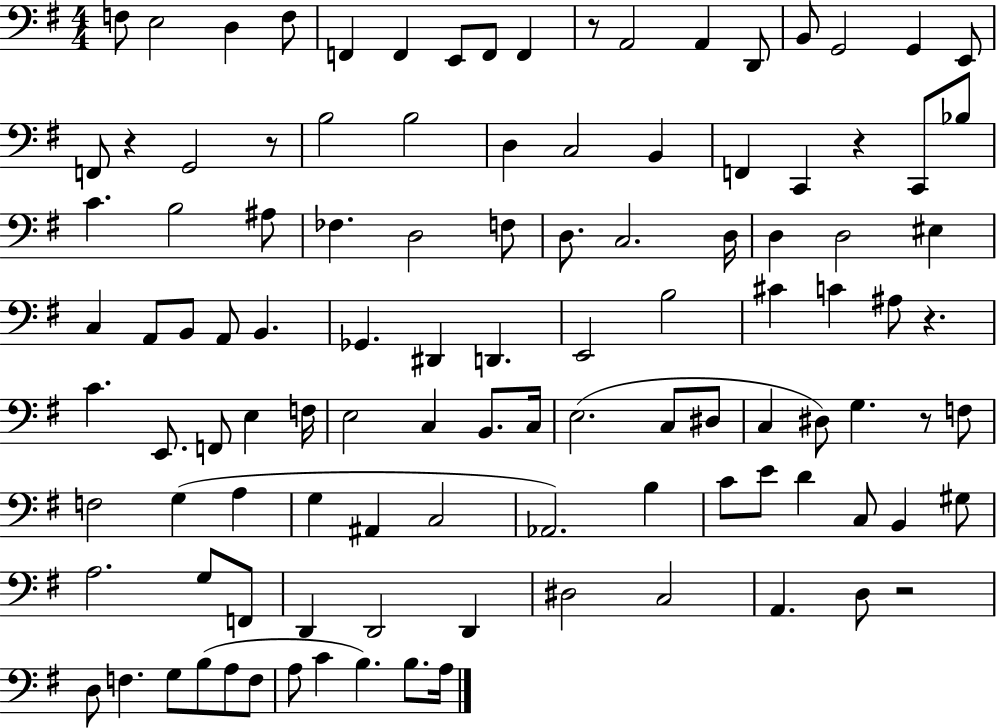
F3/e E3/h D3/q F3/e F2/q F2/q E2/e F2/e F2/q R/e A2/h A2/q D2/e B2/e G2/h G2/q E2/e F2/e R/q G2/h R/e B3/h B3/h D3/q C3/h B2/q F2/q C2/q R/q C2/e Bb3/e C4/q. B3/h A#3/e Fb3/q. D3/h F3/e D3/e. C3/h. D3/s D3/q D3/h E#3/q C3/q A2/e B2/e A2/e B2/q. Gb2/q. D#2/q D2/q. E2/h B3/h C#4/q C4/q A#3/e R/q. C4/q. E2/e. F2/e E3/q F3/s E3/h C3/q B2/e. C3/s E3/h. C3/e D#3/e C3/q D#3/e G3/q. R/e F3/e F3/h G3/q A3/q G3/q A#2/q C3/h Ab2/h. B3/q C4/e E4/e D4/q C3/e B2/q G#3/e A3/h. G3/e F2/e D2/q D2/h D2/q D#3/h C3/h A2/q. D3/e R/h D3/e F3/q. G3/e B3/e A3/e F3/e A3/e C4/q B3/q. B3/e. A3/s